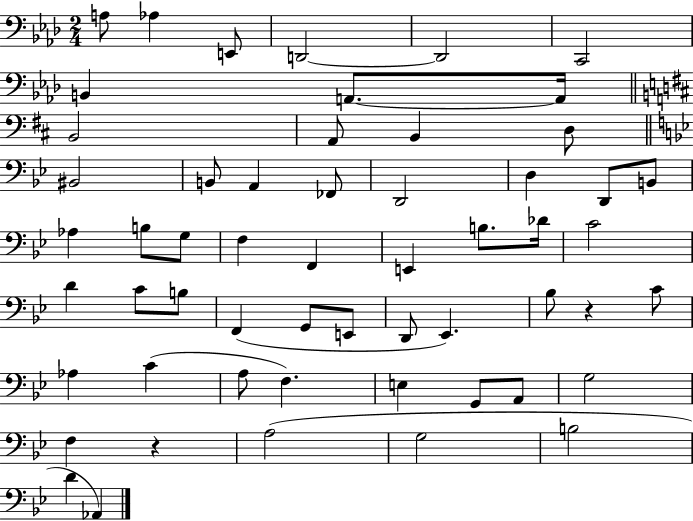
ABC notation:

X:1
T:
M:2/4
L:1/8
K:Ab clef=bass
=A, _A,2 =E,, | =D,,4- | =D,,4 | C,,4 |
=B,,2 =A,,3/2- =A,,/2 ||
K:Bm clef=bass
B,,4 | A,, B,,2 D, ||
K:Gm clef=bass
^B,,4 | =B,, A,,2 _F,, | D,,4 | D,2 D,, =B,, |
_A,2 =B, G, | F,2 F,,2 | =E,,2 =B,3/2 _D/2 | C4 |
D2 C =B, | (F,,2 G,, =E,, | D,, E,,3) | B, z2 C |
_A,2 (C2 | A, F,3) | =E,2 G,, A,, | G,4 |
F,2 z2 | (A,4 | G,4 | =B,4 |
D2 _A,,2) |]